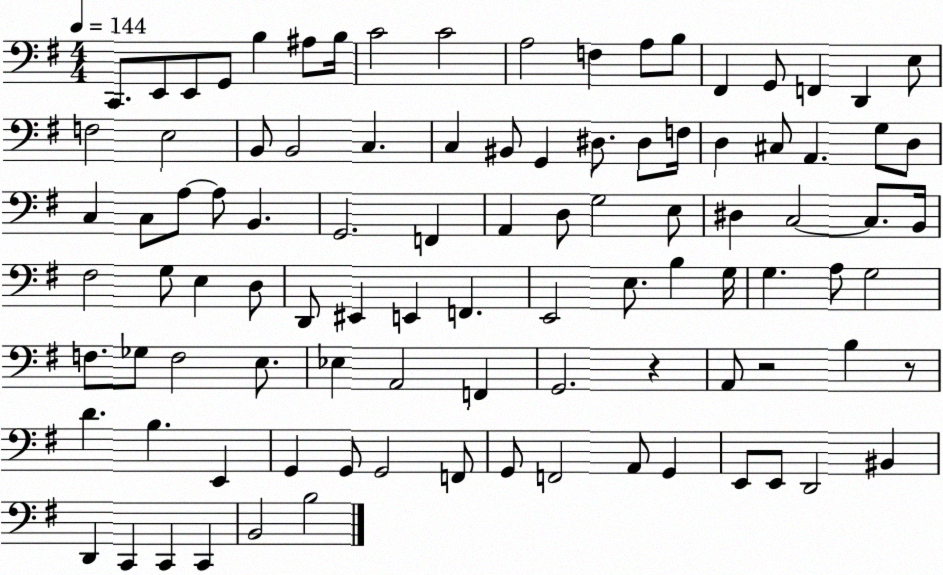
X:1
T:
M:4/4
L:1/8
Q:1/4=144
K:G clef=bass
C,,3/2 E,, E,, G,, B,2 ^A, B,/2 | C4 C4 | A,4 =F,2 A, B, | F,,2 G,, =F,,2 D,,2 E, |
=F,4 E,4 | B,, B,,4 C,3 | C,2 ^B,, G,,2 ^D,3/2 ^D, =F,/2 | D,2 ^C, A,,3 G, D, |
C,2 C, A,- A, B,,3 | G,,6 =F,,2 | A,,2 D, G,4 E, | ^D,2 C,4- C,3/2 B,,/2 |
F,4 G, E,2 D, | D,, ^E,,2 =E,,2 =F,,3 | E,,4 E,3/2 B,2 G,/2 | G,3 A, G,4 |
=F,3/2 _G, =F,4 E,3/2 | _E,2 A,,4 =F,,2 | G,,6 z2 | A,, z4 B,2 z |
D3 B,3 E,,2 | G,,2 G,, G,,4 =F,, | G,, =F,,4 A,, G,,2 | E,, E,, D,,4 ^B,,2 |
D,,2 C,,2 C,,2 C,,2 | B,,4 B,4 |]